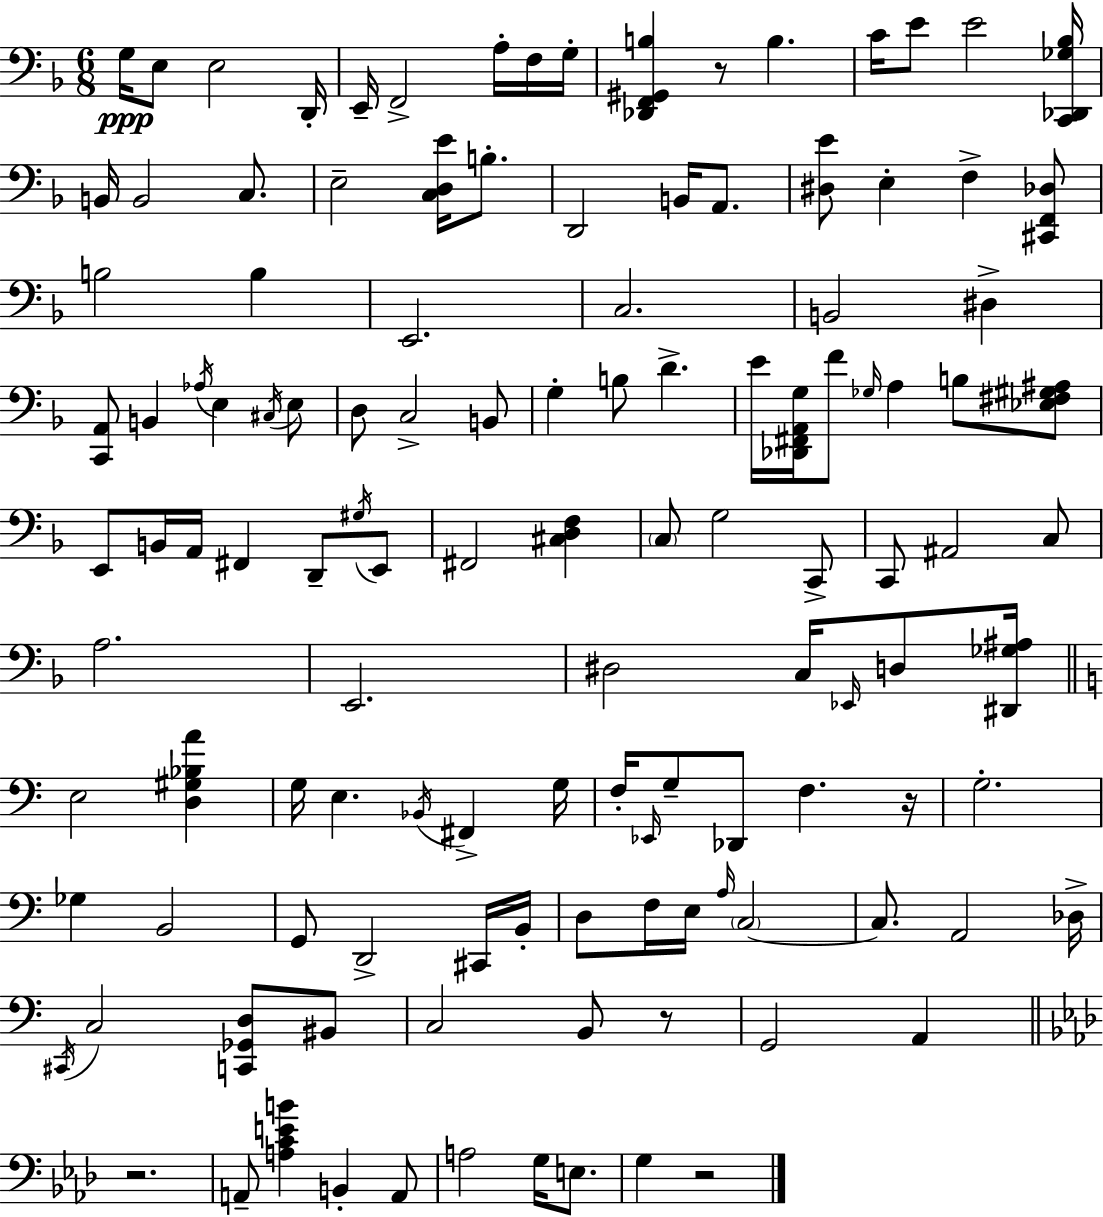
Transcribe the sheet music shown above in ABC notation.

X:1
T:
M:6/8
L:1/8
K:F clef=bass
!ppp!G,/2 E, E,4 .D,,/2 | !tenuto!E,,/2 !accent!F,,4 .A,/2 F,/2 .G,/2 | [_D,,F,,^G,,=B,]2 z =B,3 | C/2 E E4 [C,,_D,,_G,B,]/2 |
=B,,/2 =B,,4 C,3/2 | !tenuto!E,4 [C,D,E]/2 .=B,3/2 | D,,4 =B,,/2 A,,3/2 | [^D,E] .E,2 !accent!F,2 [^C,,F,,_D,] |
=B,4 =B,2 | E,,6 | C,6 | =B,,4 !accent!^D,2 |
[C,,A,,] =B,,2 {/_A,/2} E,2 {/^C,/2} E, | D, !accent!C,4 =B,, | .G,2 =B, !accent!D3 | E/2 [_D,,^F,,A,,G,]/2 =F {_G,/2} A,2 =B, [_E,^F,^G,^A,] |
E,, =B,,/2 A,,/2 ^F,,2 !tenuto!D,, {/^G,/2} E,, | ^F,,4 [^C,D,=F,]2 | C, G,4 !accent!C,, | C,, ^A,,4 C, |
A,6 | E,,6 | ^D,4 C,/2 {_E,,/2} =D, [^D,,_G,^A,]/2 ||
K:C clef=bass
E,4 [D,^G,_B,A]2 | G,/2 E,3 {/_B,,/2} !accent!^F,,2 G,/2 | .F,/2 {_E,,/2} !tenuto!G, _D,, F,3 z/2 | .G,6 |
_G,2 B,,4 | G,, !accent!D,,4 ^C,,/2 .B,,/2 | D, F,/2 E,/2 {A,/2} C,4- | C,3/2 A,,4 !accent!_D,/2 |
{/^C,,/2} =C,4 [=C,,_G,,D,] ^B,, | C,4 B,, z | G,,4 A,,2 ||
K:Ab clef=bass
z6 | !tenuto!=A,, [=A,C=E=B]2 .=B,,2 =A,, | =A,4 G,/2 =E,3/2 | G,2 z4 |]